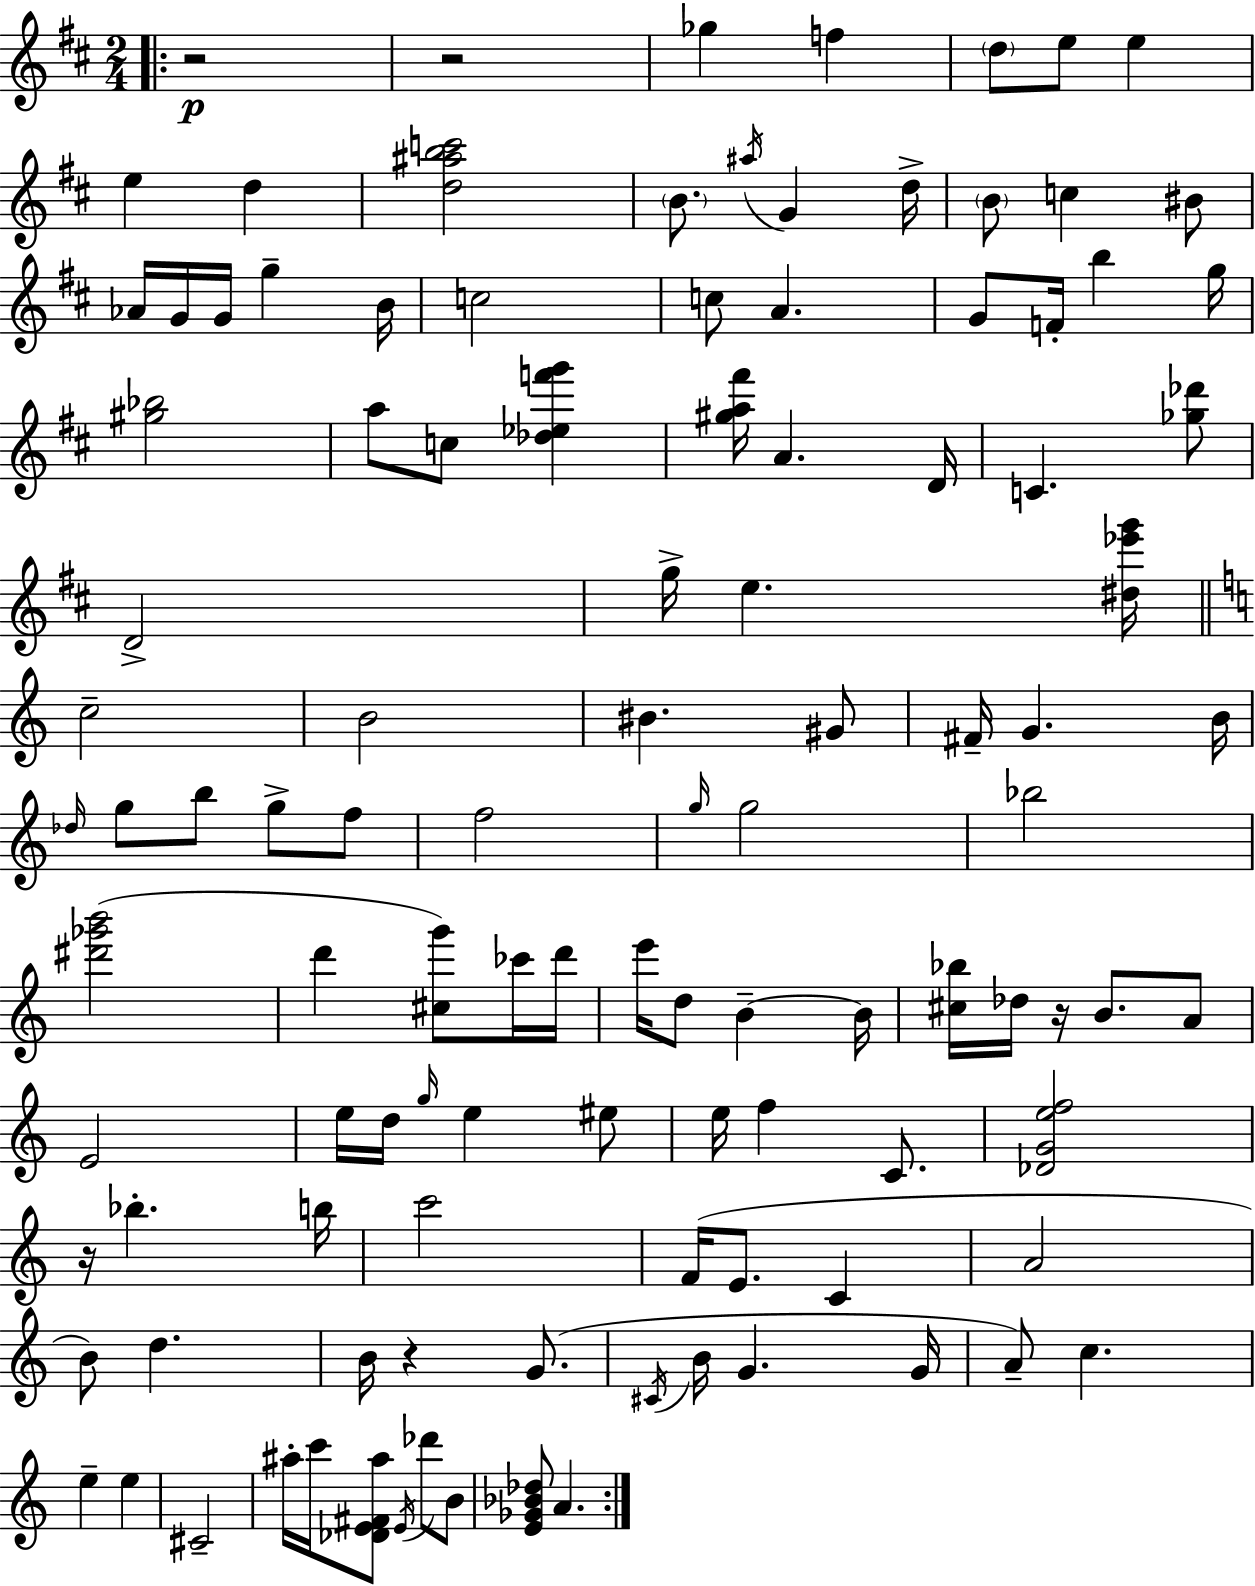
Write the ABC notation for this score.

X:1
T:
M:2/4
L:1/8
K:D
|: !p!z4 | z4 | _g2 =f2 | d e e2 |
e2 d2 | [d^ab=c']4 | B3/2 {/^a/2} G2 !accent!d/2 | B =c2 ^B |
_A/2 G/2 G/2 !tenuto!g2 B/2 | =c4 | =c A3 | G .=F/2 b2 g/2 |
[^g_b]4 | a =c [_d_e=f'g']2 | [^gaf']/2 A3 D/2 | =C3 [_g_d'] |
!accent!D4 | !accent!g/2 e3 [^d_e'g']/2 ||
K:C
!tenuto!c4 | B4 | ^B3 ^G | !tenuto!^F/2 G3 B/2 |
{_d/2} g b !accent!g f | f4 | {g/2} g4 | _b4 |
([^d'_g'b']4 | d'2 [^cg']) _c'/2 d'/2 | e'/2 d !tenuto!B2- B/2 | [^c_b]/2 _d/2 z/2 =B3/2 A |
E4 | e/2 d/2 {g/2} e2 ^e | e/2 f2 C3/2 | [_DGef]4 |
z/2 ._b3 =b/2 | c'4 | (F/2 E3/2 C2 | A4 |
B) d3 | B/2 z2 (G3/2 | {/^C/2} B/2 G3 G/2 | !tenuto!A) c3 |
!tenuto!e2 e2 | !tenuto!^C4 | .^a/2 c'/2 [_DE^F^a] {/E/2} _d' B | [E_G_B_d] A3 :|